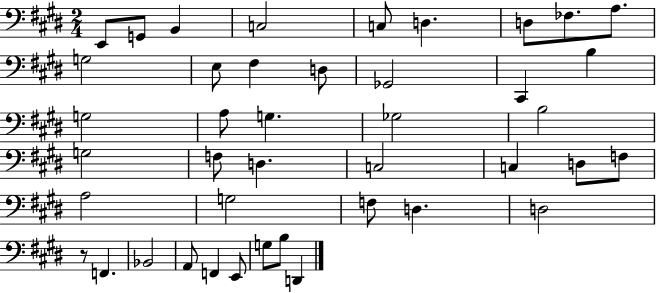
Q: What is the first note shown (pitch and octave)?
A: E2